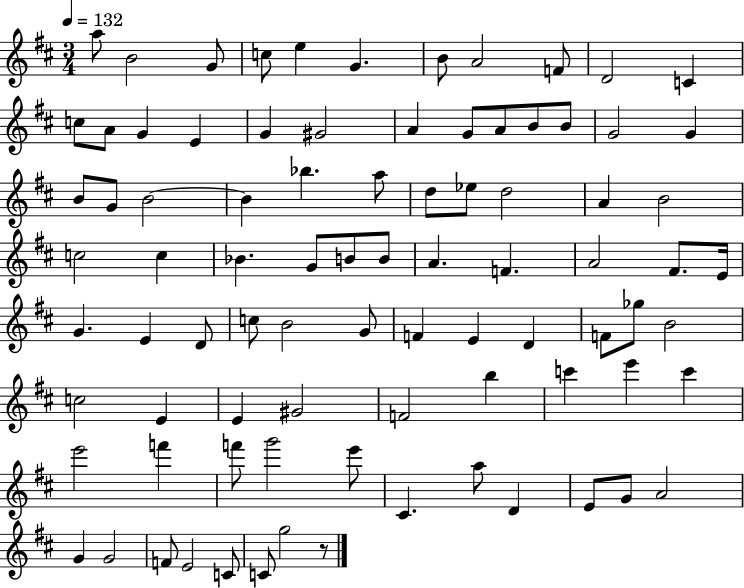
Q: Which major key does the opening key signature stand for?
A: D major